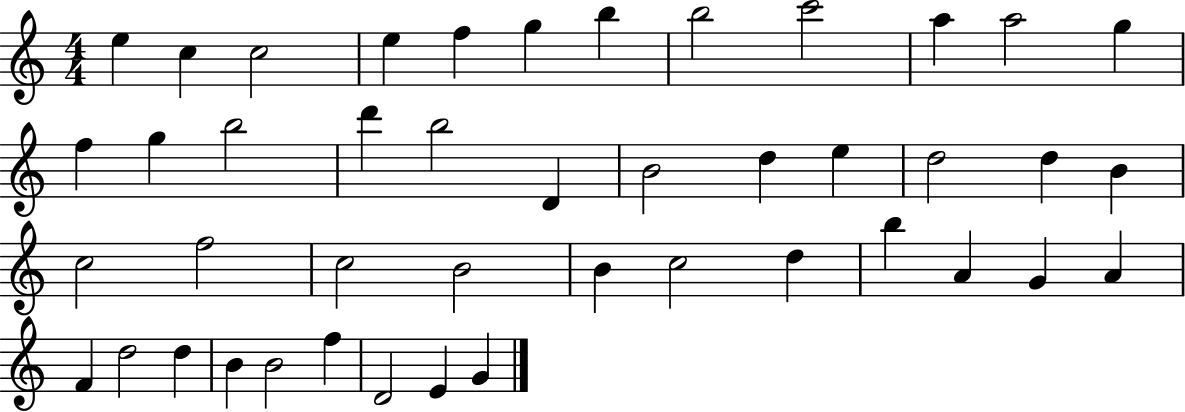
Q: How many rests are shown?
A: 0